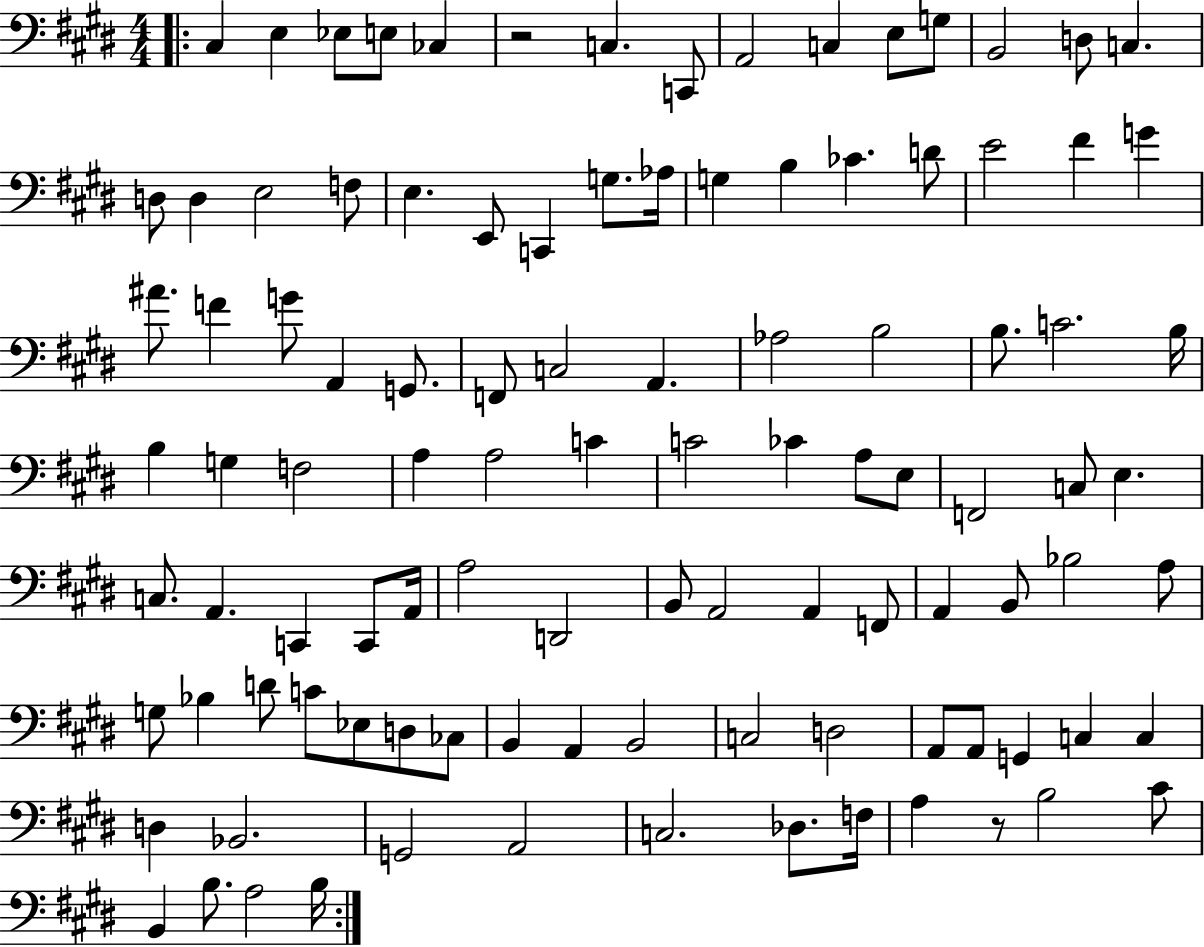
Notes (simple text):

C#3/q E3/q Eb3/e E3/e Cb3/q R/h C3/q. C2/e A2/h C3/q E3/e G3/e B2/h D3/e C3/q. D3/e D3/q E3/h F3/e E3/q. E2/e C2/q G3/e. Ab3/s G3/q B3/q Cb4/q. D4/e E4/h F#4/q G4/q A#4/e. F4/q G4/e A2/q G2/e. F2/e C3/h A2/q. Ab3/h B3/h B3/e. C4/h. B3/s B3/q G3/q F3/h A3/q A3/h C4/q C4/h Cb4/q A3/e E3/e F2/h C3/e E3/q. C3/e. A2/q. C2/q C2/e A2/s A3/h D2/h B2/e A2/h A2/q F2/e A2/q B2/e Bb3/h A3/e G3/e Bb3/q D4/e C4/e Eb3/e D3/e Cb3/e B2/q A2/q B2/h C3/h D3/h A2/e A2/e G2/q C3/q C3/q D3/q Bb2/h. G2/h A2/h C3/h. Db3/e. F3/s A3/q R/e B3/h C#4/e B2/q B3/e. A3/h B3/s